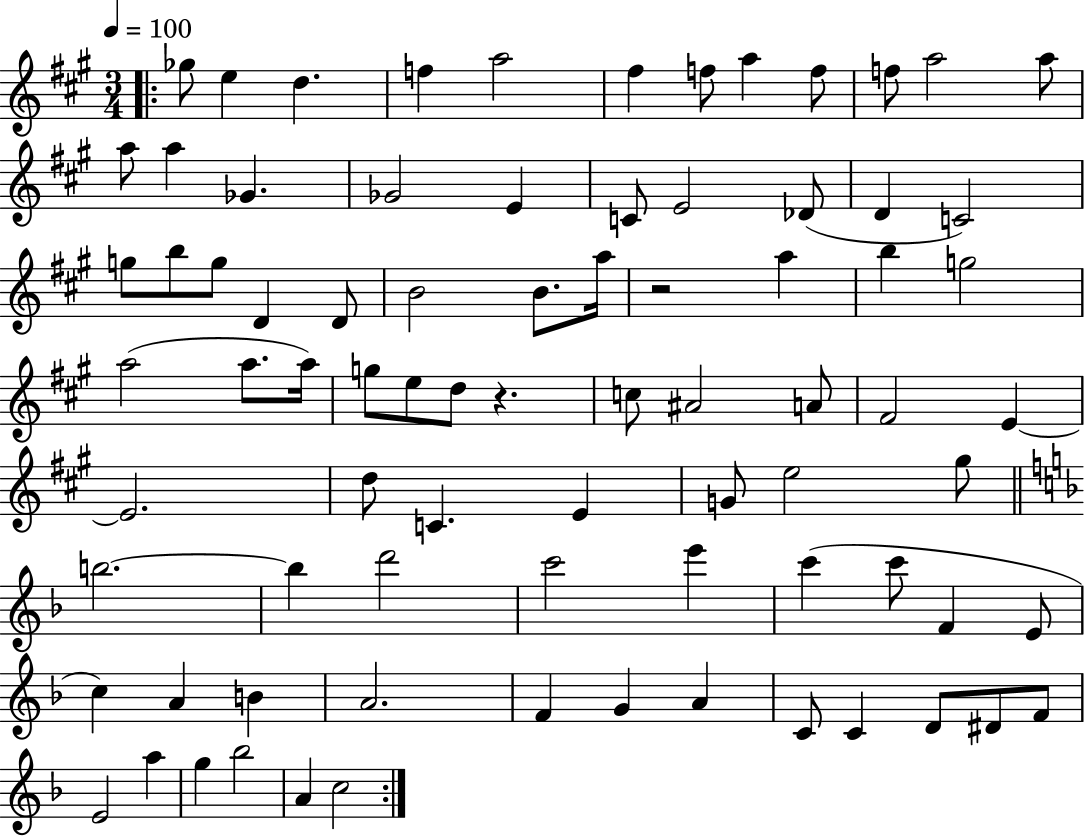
Gb5/e E5/q D5/q. F5/q A5/h F#5/q F5/e A5/q F5/e F5/e A5/h A5/e A5/e A5/q Gb4/q. Gb4/h E4/q C4/e E4/h Db4/e D4/q C4/h G5/e B5/e G5/e D4/q D4/e B4/h B4/e. A5/s R/h A5/q B5/q G5/h A5/h A5/e. A5/s G5/e E5/e D5/e R/q. C5/e A#4/h A4/e F#4/h E4/q E4/h. D5/e C4/q. E4/q G4/e E5/h G#5/e B5/h. B5/q D6/h C6/h E6/q C6/q C6/e F4/q E4/e C5/q A4/q B4/q A4/h. F4/q G4/q A4/q C4/e C4/q D4/e D#4/e F4/e E4/h A5/q G5/q Bb5/h A4/q C5/h